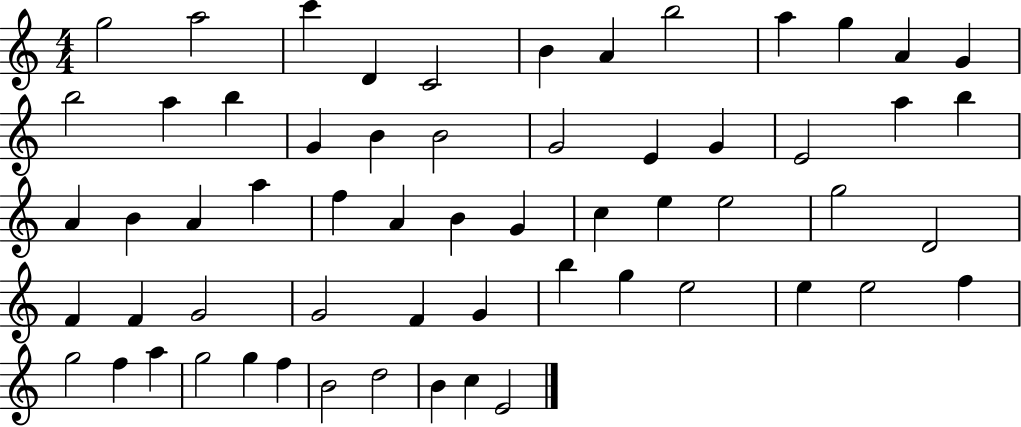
{
  \clef treble
  \numericTimeSignature
  \time 4/4
  \key c \major
  g''2 a''2 | c'''4 d'4 c'2 | b'4 a'4 b''2 | a''4 g''4 a'4 g'4 | \break b''2 a''4 b''4 | g'4 b'4 b'2 | g'2 e'4 g'4 | e'2 a''4 b''4 | \break a'4 b'4 a'4 a''4 | f''4 a'4 b'4 g'4 | c''4 e''4 e''2 | g''2 d'2 | \break f'4 f'4 g'2 | g'2 f'4 g'4 | b''4 g''4 e''2 | e''4 e''2 f''4 | \break g''2 f''4 a''4 | g''2 g''4 f''4 | b'2 d''2 | b'4 c''4 e'2 | \break \bar "|."
}